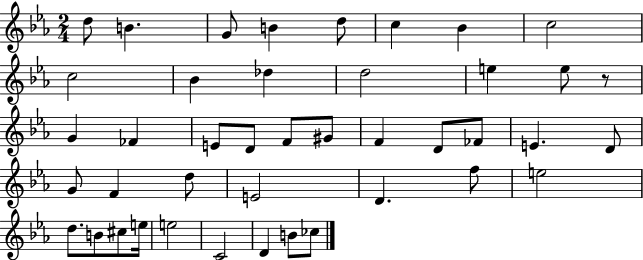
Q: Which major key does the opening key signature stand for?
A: Eb major